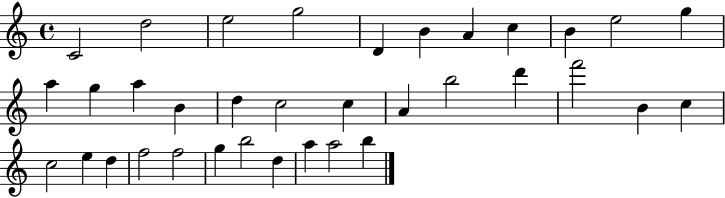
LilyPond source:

{
  \clef treble
  \time 4/4
  \defaultTimeSignature
  \key c \major
  c'2 d''2 | e''2 g''2 | d'4 b'4 a'4 c''4 | b'4 e''2 g''4 | \break a''4 g''4 a''4 b'4 | d''4 c''2 c''4 | a'4 b''2 d'''4 | f'''2 b'4 c''4 | \break c''2 e''4 d''4 | f''2 f''2 | g''4 b''2 d''4 | a''4 a''2 b''4 | \break \bar "|."
}